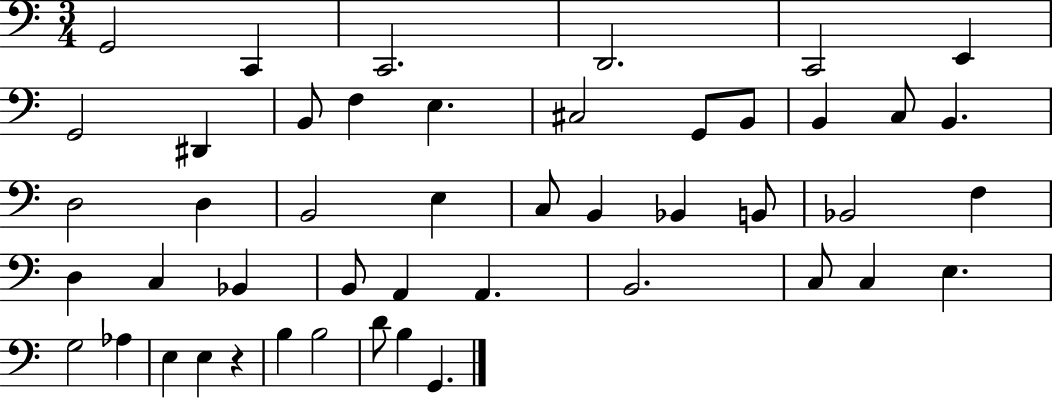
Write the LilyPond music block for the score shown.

{
  \clef bass
  \numericTimeSignature
  \time 3/4
  \key c \major
  g,2 c,4 | c,2. | d,2. | c,2 e,4 | \break g,2 dis,4 | b,8 f4 e4. | cis2 g,8 b,8 | b,4 c8 b,4. | \break d2 d4 | b,2 e4 | c8 b,4 bes,4 b,8 | bes,2 f4 | \break d4 c4 bes,4 | b,8 a,4 a,4. | b,2. | c8 c4 e4. | \break g2 aes4 | e4 e4 r4 | b4 b2 | d'8 b4 g,4. | \break \bar "|."
}